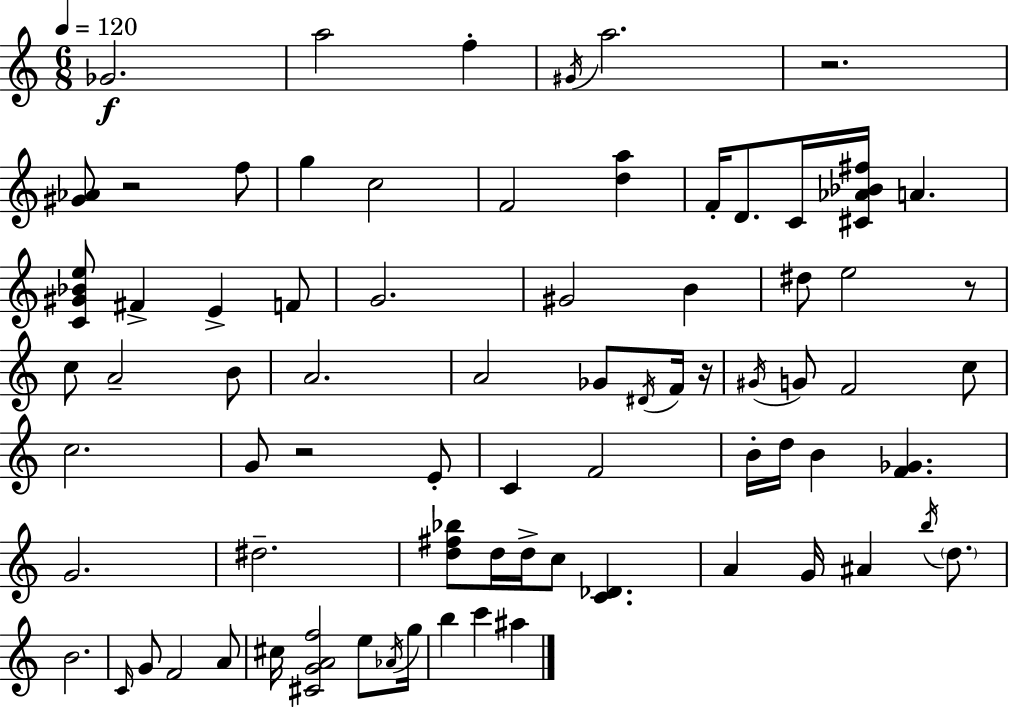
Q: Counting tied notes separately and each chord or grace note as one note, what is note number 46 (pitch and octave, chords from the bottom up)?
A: [F4,Gb4]